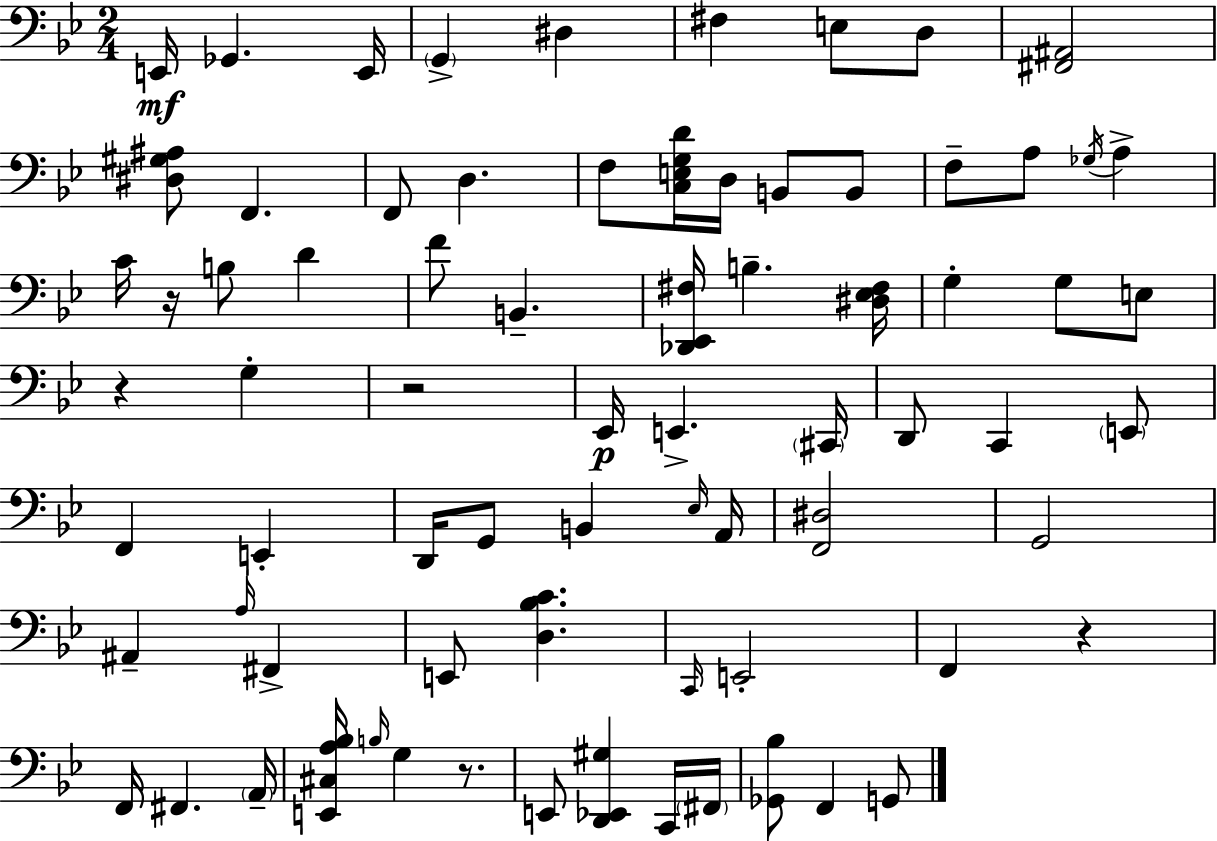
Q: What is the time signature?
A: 2/4